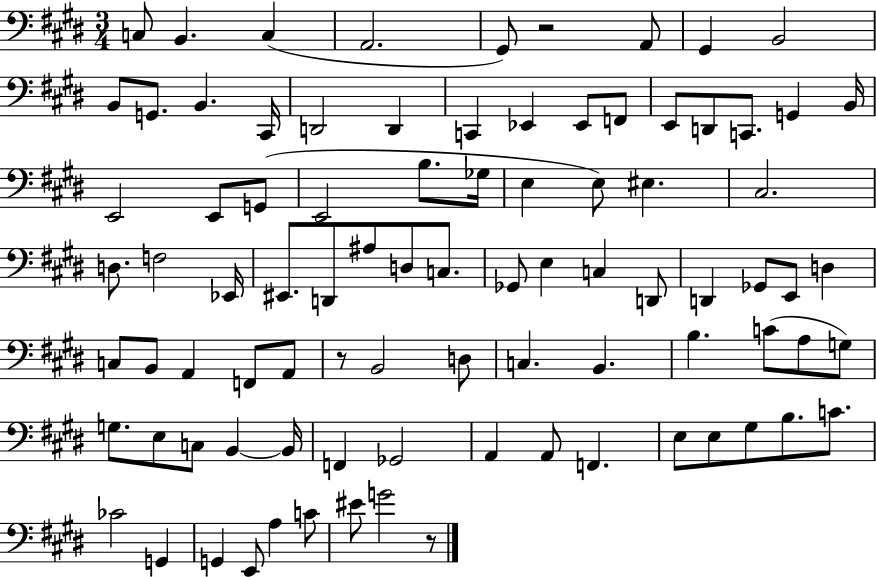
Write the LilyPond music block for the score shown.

{
  \clef bass
  \numericTimeSignature
  \time 3/4
  \key e \major
  c8 b,4. c4( | a,2. | gis,8) r2 a,8 | gis,4 b,2 | \break b,8 g,8. b,4. cis,16 | d,2 d,4 | c,4 ees,4 ees,8 f,8 | e,8 d,8 c,8. g,4 b,16 | \break e,2 e,8 g,8( | e,2 b8. ges16 | e4 e8) eis4. | cis2. | \break d8. f2 ees,16 | eis,8. d,8 ais8 d8 c8. | ges,8 e4 c4 d,8 | d,4 ges,8 e,8 d4 | \break c8 b,8 a,4 f,8 a,8 | r8 b,2 d8 | c4. b,4. | b4. c'8( a8 g8) | \break g8. e8 c8 b,4~ b,16 | f,4 ges,2 | a,4 a,8 f,4. | e8 e8 gis8 b8. c'8. | \break ces'2 g,4 | g,4 e,8 a4 c'8 | eis'8 g'2 r8 | \bar "|."
}